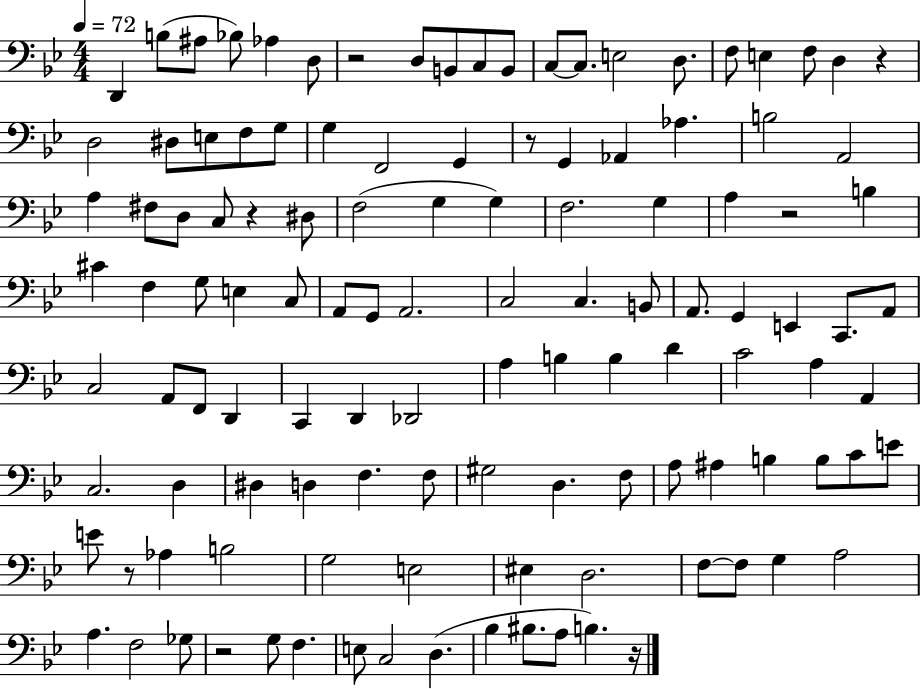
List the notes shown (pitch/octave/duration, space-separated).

D2/q B3/e A#3/e Bb3/e Ab3/q D3/e R/h D3/e B2/e C3/e B2/e C3/e C3/e. E3/h D3/e. F3/e E3/q F3/e D3/q R/q D3/h D#3/e E3/e F3/e G3/e G3/q F2/h G2/q R/e G2/q Ab2/q Ab3/q. B3/h A2/h A3/q F#3/e D3/e C3/e R/q D#3/e F3/h G3/q G3/q F3/h. G3/q A3/q R/h B3/q C#4/q F3/q G3/e E3/q C3/e A2/e G2/e A2/h. C3/h C3/q. B2/e A2/e. G2/q E2/q C2/e. A2/e C3/h A2/e F2/e D2/q C2/q D2/q Db2/h A3/q B3/q B3/q D4/q C4/h A3/q A2/q C3/h. D3/q D#3/q D3/q F3/q. F3/e G#3/h D3/q. F3/e A3/e A#3/q B3/q B3/e C4/e E4/e E4/e R/e Ab3/q B3/h G3/h E3/h E#3/q D3/h. F3/e F3/e G3/q A3/h A3/q. F3/h Gb3/e R/h G3/e F3/q. E3/e C3/h D3/q. Bb3/q B#3/e. A3/e B3/q. R/s